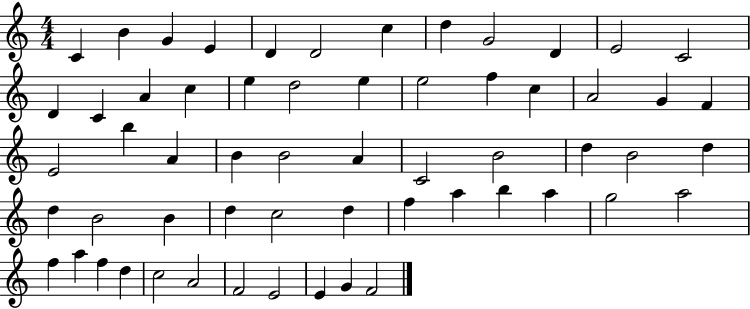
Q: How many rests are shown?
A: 0